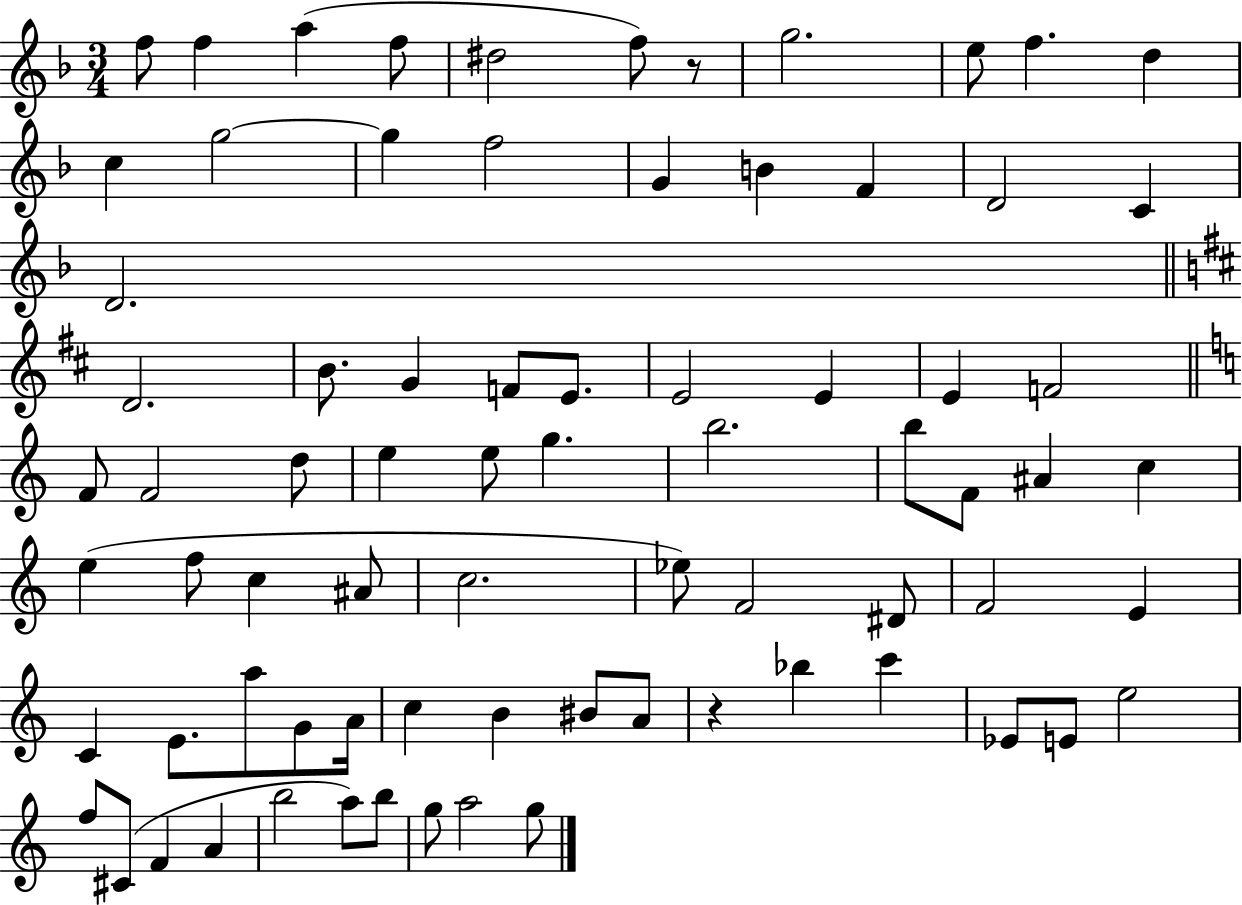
{
  \clef treble
  \numericTimeSignature
  \time 3/4
  \key f \major
  f''8 f''4 a''4( f''8 | dis''2 f''8) r8 | g''2. | e''8 f''4. d''4 | \break c''4 g''2~ | g''4 f''2 | g'4 b'4 f'4 | d'2 c'4 | \break d'2. | \bar "||" \break \key b \minor d'2. | b'8. g'4 f'8 e'8. | e'2 e'4 | e'4 f'2 | \break \bar "||" \break \key a \minor f'8 f'2 d''8 | e''4 e''8 g''4. | b''2. | b''8 f'8 ais'4 c''4 | \break e''4( f''8 c''4 ais'8 | c''2. | ees''8) f'2 dis'8 | f'2 e'4 | \break c'4 e'8. a''8 g'8 a'16 | c''4 b'4 bis'8 a'8 | r4 bes''4 c'''4 | ees'8 e'8 e''2 | \break f''8 cis'8( f'4 a'4 | b''2 a''8) b''8 | g''8 a''2 g''8 | \bar "|."
}